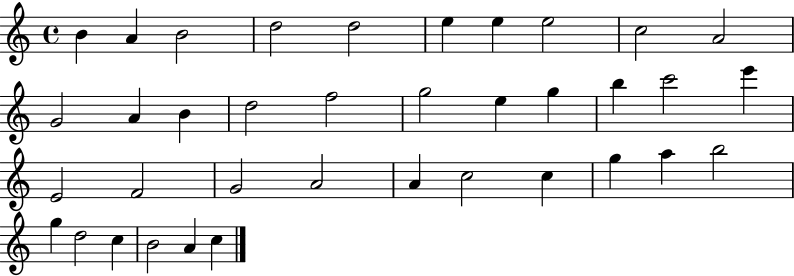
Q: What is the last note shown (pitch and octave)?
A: C5